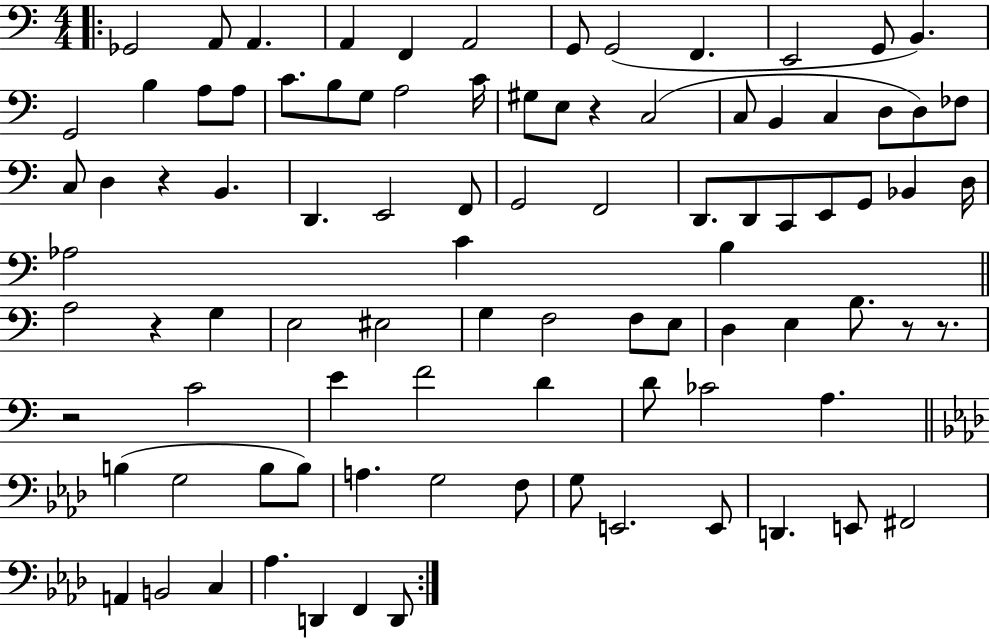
{
  \clef bass
  \numericTimeSignature
  \time 4/4
  \key c \major
  \repeat volta 2 { \bar ".|:" ges,2 a,8 a,4. | a,4 f,4 a,2 | g,8 g,2( f,4. | e,2 g,8 b,4.) | \break g,2 b4 a8 a8 | c'8. b8 g8 a2 c'16 | gis8 e8 r4 c2( | c8 b,4 c4 d8 d8) fes8 | \break c8 d4 r4 b,4. | d,4. e,2 f,8 | g,2 f,2 | d,8. d,8 c,8 e,8 g,8 bes,4 d16 | \break aes2 c'4 b4 | \bar "||" \break \key c \major a2 r4 g4 | e2 eis2 | g4 f2 f8 e8 | d4 e4 b8. r8 r8. | \break r2 c'2 | e'4 f'2 d'4 | d'8 ces'2 a4. | \bar "||" \break \key f \minor b4( g2 b8 b8) | a4. g2 f8 | g8 e,2. e,8 | d,4. e,8 fis,2 | \break a,4 b,2 c4 | aes4. d,4 f,4 d,8 | }
}